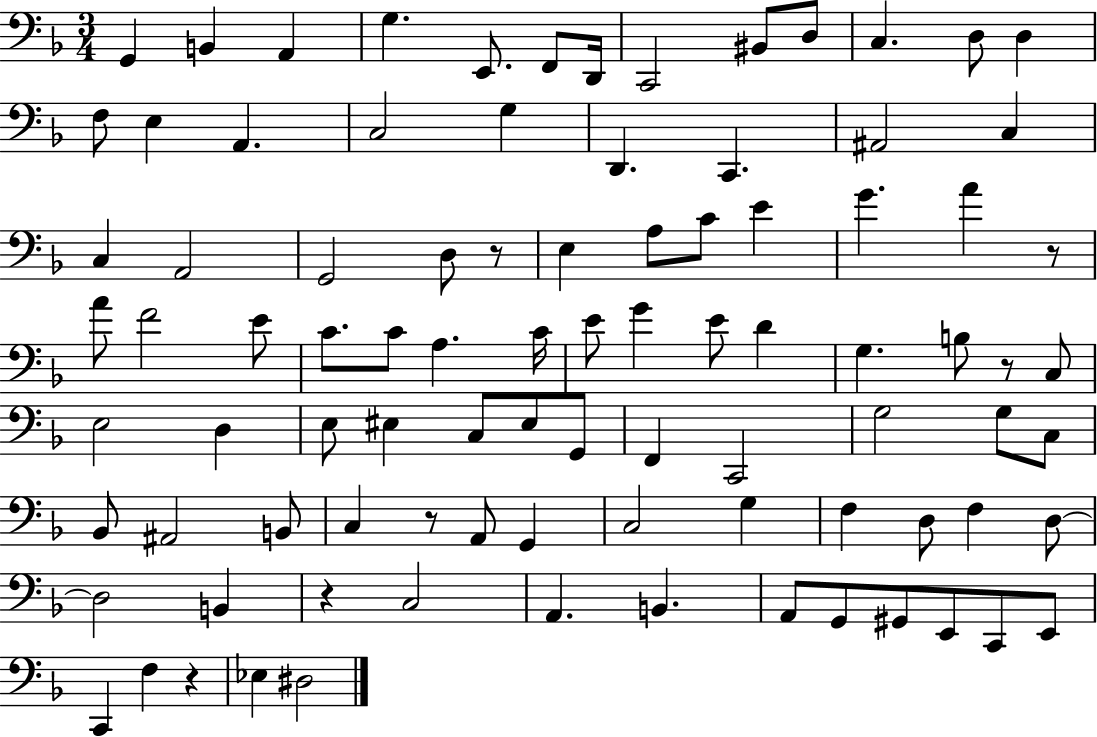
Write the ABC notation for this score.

X:1
T:
M:3/4
L:1/8
K:F clef=bass
G,,2 =B,,2 A,,2 | G,3 E,,3/2 F,, D,,/2 | C,,4 ^B,, D, | C,3 D, D,2 |
F, E,2 A,,3 | C,4 G,2 | D,,3 C,,3 | ^A,,4 C,2 |
C,2 A,,4 | G,,4 D, z | E,2 A, C E2 | G3 A2 z |
A F4 E | C3/2 C A,3 C/2 | E G2 E D2 | G,3 =B, z C, |
E,4 D,2 | E, ^E,2 C, ^E, G,, | F,,2 C,,4 | G,4 G, C, |
B,, ^A,,4 =B,, | C,2 z A,, G,,2 | C,4 G,2 | F,2 D, F,2 D,- |
D,4 =B,,2 | z2 C,4 | A,,3 =B,,3 | A,, G,, ^G,, E,, C,, E,, |
C,,2 F,2 z2 | _E,2 ^D,4 |]